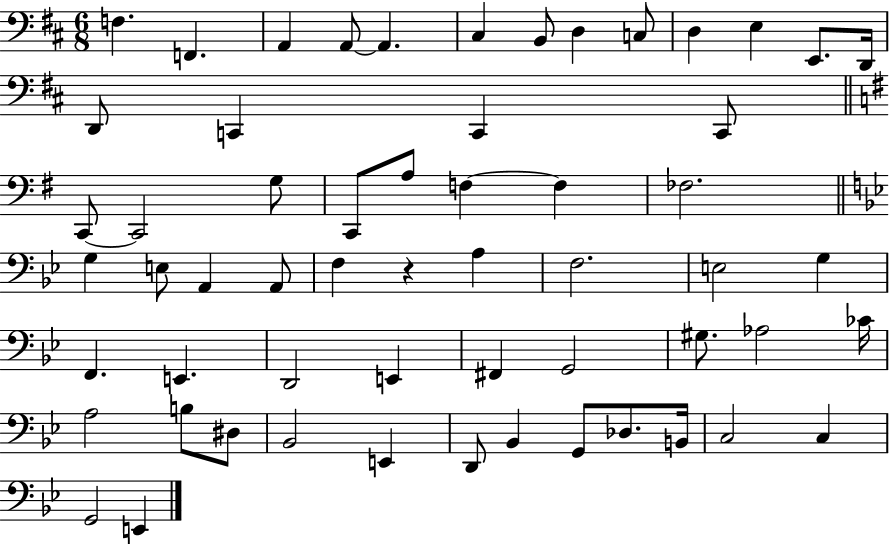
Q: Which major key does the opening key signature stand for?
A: D major